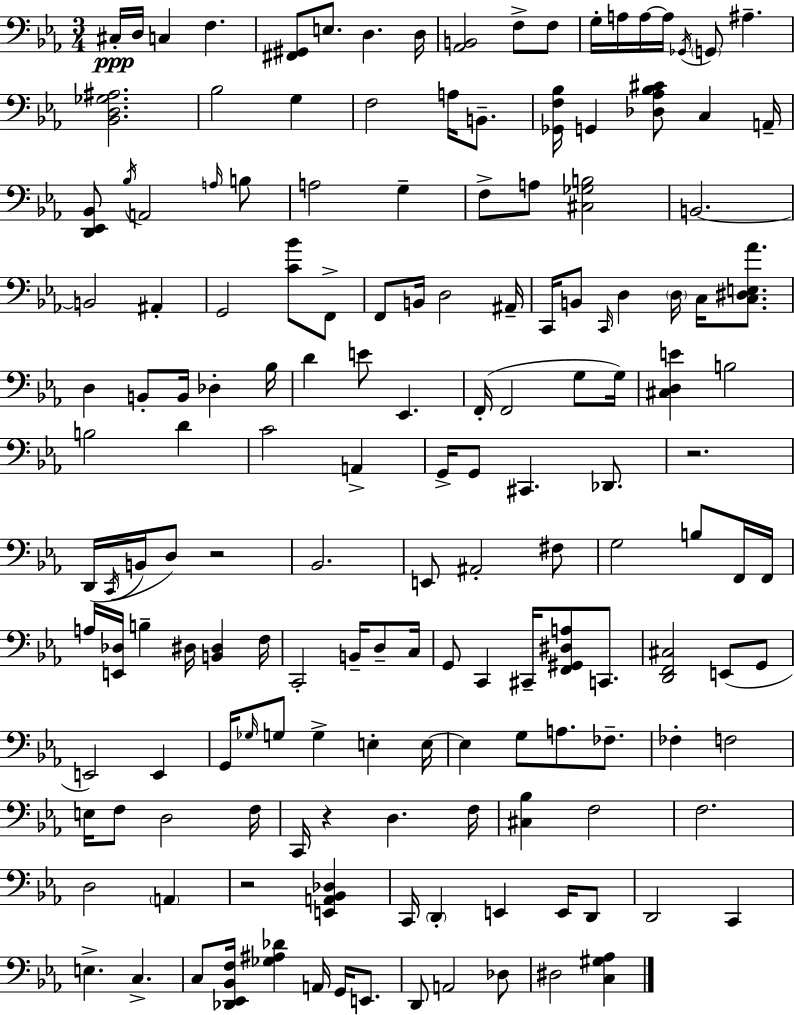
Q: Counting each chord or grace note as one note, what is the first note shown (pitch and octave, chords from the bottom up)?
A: C#3